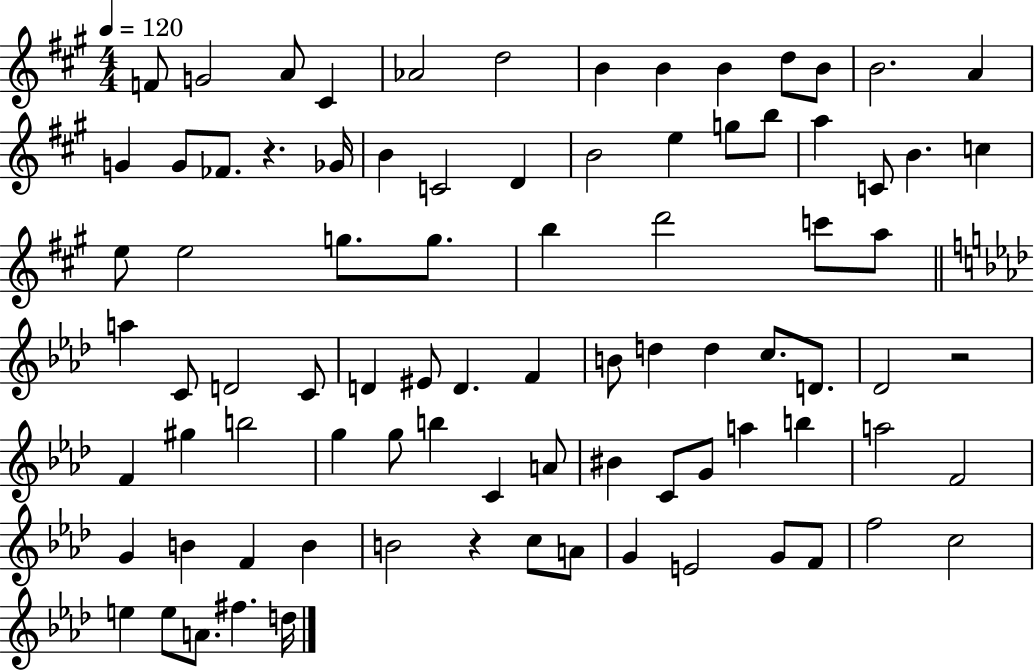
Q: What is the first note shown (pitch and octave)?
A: F4